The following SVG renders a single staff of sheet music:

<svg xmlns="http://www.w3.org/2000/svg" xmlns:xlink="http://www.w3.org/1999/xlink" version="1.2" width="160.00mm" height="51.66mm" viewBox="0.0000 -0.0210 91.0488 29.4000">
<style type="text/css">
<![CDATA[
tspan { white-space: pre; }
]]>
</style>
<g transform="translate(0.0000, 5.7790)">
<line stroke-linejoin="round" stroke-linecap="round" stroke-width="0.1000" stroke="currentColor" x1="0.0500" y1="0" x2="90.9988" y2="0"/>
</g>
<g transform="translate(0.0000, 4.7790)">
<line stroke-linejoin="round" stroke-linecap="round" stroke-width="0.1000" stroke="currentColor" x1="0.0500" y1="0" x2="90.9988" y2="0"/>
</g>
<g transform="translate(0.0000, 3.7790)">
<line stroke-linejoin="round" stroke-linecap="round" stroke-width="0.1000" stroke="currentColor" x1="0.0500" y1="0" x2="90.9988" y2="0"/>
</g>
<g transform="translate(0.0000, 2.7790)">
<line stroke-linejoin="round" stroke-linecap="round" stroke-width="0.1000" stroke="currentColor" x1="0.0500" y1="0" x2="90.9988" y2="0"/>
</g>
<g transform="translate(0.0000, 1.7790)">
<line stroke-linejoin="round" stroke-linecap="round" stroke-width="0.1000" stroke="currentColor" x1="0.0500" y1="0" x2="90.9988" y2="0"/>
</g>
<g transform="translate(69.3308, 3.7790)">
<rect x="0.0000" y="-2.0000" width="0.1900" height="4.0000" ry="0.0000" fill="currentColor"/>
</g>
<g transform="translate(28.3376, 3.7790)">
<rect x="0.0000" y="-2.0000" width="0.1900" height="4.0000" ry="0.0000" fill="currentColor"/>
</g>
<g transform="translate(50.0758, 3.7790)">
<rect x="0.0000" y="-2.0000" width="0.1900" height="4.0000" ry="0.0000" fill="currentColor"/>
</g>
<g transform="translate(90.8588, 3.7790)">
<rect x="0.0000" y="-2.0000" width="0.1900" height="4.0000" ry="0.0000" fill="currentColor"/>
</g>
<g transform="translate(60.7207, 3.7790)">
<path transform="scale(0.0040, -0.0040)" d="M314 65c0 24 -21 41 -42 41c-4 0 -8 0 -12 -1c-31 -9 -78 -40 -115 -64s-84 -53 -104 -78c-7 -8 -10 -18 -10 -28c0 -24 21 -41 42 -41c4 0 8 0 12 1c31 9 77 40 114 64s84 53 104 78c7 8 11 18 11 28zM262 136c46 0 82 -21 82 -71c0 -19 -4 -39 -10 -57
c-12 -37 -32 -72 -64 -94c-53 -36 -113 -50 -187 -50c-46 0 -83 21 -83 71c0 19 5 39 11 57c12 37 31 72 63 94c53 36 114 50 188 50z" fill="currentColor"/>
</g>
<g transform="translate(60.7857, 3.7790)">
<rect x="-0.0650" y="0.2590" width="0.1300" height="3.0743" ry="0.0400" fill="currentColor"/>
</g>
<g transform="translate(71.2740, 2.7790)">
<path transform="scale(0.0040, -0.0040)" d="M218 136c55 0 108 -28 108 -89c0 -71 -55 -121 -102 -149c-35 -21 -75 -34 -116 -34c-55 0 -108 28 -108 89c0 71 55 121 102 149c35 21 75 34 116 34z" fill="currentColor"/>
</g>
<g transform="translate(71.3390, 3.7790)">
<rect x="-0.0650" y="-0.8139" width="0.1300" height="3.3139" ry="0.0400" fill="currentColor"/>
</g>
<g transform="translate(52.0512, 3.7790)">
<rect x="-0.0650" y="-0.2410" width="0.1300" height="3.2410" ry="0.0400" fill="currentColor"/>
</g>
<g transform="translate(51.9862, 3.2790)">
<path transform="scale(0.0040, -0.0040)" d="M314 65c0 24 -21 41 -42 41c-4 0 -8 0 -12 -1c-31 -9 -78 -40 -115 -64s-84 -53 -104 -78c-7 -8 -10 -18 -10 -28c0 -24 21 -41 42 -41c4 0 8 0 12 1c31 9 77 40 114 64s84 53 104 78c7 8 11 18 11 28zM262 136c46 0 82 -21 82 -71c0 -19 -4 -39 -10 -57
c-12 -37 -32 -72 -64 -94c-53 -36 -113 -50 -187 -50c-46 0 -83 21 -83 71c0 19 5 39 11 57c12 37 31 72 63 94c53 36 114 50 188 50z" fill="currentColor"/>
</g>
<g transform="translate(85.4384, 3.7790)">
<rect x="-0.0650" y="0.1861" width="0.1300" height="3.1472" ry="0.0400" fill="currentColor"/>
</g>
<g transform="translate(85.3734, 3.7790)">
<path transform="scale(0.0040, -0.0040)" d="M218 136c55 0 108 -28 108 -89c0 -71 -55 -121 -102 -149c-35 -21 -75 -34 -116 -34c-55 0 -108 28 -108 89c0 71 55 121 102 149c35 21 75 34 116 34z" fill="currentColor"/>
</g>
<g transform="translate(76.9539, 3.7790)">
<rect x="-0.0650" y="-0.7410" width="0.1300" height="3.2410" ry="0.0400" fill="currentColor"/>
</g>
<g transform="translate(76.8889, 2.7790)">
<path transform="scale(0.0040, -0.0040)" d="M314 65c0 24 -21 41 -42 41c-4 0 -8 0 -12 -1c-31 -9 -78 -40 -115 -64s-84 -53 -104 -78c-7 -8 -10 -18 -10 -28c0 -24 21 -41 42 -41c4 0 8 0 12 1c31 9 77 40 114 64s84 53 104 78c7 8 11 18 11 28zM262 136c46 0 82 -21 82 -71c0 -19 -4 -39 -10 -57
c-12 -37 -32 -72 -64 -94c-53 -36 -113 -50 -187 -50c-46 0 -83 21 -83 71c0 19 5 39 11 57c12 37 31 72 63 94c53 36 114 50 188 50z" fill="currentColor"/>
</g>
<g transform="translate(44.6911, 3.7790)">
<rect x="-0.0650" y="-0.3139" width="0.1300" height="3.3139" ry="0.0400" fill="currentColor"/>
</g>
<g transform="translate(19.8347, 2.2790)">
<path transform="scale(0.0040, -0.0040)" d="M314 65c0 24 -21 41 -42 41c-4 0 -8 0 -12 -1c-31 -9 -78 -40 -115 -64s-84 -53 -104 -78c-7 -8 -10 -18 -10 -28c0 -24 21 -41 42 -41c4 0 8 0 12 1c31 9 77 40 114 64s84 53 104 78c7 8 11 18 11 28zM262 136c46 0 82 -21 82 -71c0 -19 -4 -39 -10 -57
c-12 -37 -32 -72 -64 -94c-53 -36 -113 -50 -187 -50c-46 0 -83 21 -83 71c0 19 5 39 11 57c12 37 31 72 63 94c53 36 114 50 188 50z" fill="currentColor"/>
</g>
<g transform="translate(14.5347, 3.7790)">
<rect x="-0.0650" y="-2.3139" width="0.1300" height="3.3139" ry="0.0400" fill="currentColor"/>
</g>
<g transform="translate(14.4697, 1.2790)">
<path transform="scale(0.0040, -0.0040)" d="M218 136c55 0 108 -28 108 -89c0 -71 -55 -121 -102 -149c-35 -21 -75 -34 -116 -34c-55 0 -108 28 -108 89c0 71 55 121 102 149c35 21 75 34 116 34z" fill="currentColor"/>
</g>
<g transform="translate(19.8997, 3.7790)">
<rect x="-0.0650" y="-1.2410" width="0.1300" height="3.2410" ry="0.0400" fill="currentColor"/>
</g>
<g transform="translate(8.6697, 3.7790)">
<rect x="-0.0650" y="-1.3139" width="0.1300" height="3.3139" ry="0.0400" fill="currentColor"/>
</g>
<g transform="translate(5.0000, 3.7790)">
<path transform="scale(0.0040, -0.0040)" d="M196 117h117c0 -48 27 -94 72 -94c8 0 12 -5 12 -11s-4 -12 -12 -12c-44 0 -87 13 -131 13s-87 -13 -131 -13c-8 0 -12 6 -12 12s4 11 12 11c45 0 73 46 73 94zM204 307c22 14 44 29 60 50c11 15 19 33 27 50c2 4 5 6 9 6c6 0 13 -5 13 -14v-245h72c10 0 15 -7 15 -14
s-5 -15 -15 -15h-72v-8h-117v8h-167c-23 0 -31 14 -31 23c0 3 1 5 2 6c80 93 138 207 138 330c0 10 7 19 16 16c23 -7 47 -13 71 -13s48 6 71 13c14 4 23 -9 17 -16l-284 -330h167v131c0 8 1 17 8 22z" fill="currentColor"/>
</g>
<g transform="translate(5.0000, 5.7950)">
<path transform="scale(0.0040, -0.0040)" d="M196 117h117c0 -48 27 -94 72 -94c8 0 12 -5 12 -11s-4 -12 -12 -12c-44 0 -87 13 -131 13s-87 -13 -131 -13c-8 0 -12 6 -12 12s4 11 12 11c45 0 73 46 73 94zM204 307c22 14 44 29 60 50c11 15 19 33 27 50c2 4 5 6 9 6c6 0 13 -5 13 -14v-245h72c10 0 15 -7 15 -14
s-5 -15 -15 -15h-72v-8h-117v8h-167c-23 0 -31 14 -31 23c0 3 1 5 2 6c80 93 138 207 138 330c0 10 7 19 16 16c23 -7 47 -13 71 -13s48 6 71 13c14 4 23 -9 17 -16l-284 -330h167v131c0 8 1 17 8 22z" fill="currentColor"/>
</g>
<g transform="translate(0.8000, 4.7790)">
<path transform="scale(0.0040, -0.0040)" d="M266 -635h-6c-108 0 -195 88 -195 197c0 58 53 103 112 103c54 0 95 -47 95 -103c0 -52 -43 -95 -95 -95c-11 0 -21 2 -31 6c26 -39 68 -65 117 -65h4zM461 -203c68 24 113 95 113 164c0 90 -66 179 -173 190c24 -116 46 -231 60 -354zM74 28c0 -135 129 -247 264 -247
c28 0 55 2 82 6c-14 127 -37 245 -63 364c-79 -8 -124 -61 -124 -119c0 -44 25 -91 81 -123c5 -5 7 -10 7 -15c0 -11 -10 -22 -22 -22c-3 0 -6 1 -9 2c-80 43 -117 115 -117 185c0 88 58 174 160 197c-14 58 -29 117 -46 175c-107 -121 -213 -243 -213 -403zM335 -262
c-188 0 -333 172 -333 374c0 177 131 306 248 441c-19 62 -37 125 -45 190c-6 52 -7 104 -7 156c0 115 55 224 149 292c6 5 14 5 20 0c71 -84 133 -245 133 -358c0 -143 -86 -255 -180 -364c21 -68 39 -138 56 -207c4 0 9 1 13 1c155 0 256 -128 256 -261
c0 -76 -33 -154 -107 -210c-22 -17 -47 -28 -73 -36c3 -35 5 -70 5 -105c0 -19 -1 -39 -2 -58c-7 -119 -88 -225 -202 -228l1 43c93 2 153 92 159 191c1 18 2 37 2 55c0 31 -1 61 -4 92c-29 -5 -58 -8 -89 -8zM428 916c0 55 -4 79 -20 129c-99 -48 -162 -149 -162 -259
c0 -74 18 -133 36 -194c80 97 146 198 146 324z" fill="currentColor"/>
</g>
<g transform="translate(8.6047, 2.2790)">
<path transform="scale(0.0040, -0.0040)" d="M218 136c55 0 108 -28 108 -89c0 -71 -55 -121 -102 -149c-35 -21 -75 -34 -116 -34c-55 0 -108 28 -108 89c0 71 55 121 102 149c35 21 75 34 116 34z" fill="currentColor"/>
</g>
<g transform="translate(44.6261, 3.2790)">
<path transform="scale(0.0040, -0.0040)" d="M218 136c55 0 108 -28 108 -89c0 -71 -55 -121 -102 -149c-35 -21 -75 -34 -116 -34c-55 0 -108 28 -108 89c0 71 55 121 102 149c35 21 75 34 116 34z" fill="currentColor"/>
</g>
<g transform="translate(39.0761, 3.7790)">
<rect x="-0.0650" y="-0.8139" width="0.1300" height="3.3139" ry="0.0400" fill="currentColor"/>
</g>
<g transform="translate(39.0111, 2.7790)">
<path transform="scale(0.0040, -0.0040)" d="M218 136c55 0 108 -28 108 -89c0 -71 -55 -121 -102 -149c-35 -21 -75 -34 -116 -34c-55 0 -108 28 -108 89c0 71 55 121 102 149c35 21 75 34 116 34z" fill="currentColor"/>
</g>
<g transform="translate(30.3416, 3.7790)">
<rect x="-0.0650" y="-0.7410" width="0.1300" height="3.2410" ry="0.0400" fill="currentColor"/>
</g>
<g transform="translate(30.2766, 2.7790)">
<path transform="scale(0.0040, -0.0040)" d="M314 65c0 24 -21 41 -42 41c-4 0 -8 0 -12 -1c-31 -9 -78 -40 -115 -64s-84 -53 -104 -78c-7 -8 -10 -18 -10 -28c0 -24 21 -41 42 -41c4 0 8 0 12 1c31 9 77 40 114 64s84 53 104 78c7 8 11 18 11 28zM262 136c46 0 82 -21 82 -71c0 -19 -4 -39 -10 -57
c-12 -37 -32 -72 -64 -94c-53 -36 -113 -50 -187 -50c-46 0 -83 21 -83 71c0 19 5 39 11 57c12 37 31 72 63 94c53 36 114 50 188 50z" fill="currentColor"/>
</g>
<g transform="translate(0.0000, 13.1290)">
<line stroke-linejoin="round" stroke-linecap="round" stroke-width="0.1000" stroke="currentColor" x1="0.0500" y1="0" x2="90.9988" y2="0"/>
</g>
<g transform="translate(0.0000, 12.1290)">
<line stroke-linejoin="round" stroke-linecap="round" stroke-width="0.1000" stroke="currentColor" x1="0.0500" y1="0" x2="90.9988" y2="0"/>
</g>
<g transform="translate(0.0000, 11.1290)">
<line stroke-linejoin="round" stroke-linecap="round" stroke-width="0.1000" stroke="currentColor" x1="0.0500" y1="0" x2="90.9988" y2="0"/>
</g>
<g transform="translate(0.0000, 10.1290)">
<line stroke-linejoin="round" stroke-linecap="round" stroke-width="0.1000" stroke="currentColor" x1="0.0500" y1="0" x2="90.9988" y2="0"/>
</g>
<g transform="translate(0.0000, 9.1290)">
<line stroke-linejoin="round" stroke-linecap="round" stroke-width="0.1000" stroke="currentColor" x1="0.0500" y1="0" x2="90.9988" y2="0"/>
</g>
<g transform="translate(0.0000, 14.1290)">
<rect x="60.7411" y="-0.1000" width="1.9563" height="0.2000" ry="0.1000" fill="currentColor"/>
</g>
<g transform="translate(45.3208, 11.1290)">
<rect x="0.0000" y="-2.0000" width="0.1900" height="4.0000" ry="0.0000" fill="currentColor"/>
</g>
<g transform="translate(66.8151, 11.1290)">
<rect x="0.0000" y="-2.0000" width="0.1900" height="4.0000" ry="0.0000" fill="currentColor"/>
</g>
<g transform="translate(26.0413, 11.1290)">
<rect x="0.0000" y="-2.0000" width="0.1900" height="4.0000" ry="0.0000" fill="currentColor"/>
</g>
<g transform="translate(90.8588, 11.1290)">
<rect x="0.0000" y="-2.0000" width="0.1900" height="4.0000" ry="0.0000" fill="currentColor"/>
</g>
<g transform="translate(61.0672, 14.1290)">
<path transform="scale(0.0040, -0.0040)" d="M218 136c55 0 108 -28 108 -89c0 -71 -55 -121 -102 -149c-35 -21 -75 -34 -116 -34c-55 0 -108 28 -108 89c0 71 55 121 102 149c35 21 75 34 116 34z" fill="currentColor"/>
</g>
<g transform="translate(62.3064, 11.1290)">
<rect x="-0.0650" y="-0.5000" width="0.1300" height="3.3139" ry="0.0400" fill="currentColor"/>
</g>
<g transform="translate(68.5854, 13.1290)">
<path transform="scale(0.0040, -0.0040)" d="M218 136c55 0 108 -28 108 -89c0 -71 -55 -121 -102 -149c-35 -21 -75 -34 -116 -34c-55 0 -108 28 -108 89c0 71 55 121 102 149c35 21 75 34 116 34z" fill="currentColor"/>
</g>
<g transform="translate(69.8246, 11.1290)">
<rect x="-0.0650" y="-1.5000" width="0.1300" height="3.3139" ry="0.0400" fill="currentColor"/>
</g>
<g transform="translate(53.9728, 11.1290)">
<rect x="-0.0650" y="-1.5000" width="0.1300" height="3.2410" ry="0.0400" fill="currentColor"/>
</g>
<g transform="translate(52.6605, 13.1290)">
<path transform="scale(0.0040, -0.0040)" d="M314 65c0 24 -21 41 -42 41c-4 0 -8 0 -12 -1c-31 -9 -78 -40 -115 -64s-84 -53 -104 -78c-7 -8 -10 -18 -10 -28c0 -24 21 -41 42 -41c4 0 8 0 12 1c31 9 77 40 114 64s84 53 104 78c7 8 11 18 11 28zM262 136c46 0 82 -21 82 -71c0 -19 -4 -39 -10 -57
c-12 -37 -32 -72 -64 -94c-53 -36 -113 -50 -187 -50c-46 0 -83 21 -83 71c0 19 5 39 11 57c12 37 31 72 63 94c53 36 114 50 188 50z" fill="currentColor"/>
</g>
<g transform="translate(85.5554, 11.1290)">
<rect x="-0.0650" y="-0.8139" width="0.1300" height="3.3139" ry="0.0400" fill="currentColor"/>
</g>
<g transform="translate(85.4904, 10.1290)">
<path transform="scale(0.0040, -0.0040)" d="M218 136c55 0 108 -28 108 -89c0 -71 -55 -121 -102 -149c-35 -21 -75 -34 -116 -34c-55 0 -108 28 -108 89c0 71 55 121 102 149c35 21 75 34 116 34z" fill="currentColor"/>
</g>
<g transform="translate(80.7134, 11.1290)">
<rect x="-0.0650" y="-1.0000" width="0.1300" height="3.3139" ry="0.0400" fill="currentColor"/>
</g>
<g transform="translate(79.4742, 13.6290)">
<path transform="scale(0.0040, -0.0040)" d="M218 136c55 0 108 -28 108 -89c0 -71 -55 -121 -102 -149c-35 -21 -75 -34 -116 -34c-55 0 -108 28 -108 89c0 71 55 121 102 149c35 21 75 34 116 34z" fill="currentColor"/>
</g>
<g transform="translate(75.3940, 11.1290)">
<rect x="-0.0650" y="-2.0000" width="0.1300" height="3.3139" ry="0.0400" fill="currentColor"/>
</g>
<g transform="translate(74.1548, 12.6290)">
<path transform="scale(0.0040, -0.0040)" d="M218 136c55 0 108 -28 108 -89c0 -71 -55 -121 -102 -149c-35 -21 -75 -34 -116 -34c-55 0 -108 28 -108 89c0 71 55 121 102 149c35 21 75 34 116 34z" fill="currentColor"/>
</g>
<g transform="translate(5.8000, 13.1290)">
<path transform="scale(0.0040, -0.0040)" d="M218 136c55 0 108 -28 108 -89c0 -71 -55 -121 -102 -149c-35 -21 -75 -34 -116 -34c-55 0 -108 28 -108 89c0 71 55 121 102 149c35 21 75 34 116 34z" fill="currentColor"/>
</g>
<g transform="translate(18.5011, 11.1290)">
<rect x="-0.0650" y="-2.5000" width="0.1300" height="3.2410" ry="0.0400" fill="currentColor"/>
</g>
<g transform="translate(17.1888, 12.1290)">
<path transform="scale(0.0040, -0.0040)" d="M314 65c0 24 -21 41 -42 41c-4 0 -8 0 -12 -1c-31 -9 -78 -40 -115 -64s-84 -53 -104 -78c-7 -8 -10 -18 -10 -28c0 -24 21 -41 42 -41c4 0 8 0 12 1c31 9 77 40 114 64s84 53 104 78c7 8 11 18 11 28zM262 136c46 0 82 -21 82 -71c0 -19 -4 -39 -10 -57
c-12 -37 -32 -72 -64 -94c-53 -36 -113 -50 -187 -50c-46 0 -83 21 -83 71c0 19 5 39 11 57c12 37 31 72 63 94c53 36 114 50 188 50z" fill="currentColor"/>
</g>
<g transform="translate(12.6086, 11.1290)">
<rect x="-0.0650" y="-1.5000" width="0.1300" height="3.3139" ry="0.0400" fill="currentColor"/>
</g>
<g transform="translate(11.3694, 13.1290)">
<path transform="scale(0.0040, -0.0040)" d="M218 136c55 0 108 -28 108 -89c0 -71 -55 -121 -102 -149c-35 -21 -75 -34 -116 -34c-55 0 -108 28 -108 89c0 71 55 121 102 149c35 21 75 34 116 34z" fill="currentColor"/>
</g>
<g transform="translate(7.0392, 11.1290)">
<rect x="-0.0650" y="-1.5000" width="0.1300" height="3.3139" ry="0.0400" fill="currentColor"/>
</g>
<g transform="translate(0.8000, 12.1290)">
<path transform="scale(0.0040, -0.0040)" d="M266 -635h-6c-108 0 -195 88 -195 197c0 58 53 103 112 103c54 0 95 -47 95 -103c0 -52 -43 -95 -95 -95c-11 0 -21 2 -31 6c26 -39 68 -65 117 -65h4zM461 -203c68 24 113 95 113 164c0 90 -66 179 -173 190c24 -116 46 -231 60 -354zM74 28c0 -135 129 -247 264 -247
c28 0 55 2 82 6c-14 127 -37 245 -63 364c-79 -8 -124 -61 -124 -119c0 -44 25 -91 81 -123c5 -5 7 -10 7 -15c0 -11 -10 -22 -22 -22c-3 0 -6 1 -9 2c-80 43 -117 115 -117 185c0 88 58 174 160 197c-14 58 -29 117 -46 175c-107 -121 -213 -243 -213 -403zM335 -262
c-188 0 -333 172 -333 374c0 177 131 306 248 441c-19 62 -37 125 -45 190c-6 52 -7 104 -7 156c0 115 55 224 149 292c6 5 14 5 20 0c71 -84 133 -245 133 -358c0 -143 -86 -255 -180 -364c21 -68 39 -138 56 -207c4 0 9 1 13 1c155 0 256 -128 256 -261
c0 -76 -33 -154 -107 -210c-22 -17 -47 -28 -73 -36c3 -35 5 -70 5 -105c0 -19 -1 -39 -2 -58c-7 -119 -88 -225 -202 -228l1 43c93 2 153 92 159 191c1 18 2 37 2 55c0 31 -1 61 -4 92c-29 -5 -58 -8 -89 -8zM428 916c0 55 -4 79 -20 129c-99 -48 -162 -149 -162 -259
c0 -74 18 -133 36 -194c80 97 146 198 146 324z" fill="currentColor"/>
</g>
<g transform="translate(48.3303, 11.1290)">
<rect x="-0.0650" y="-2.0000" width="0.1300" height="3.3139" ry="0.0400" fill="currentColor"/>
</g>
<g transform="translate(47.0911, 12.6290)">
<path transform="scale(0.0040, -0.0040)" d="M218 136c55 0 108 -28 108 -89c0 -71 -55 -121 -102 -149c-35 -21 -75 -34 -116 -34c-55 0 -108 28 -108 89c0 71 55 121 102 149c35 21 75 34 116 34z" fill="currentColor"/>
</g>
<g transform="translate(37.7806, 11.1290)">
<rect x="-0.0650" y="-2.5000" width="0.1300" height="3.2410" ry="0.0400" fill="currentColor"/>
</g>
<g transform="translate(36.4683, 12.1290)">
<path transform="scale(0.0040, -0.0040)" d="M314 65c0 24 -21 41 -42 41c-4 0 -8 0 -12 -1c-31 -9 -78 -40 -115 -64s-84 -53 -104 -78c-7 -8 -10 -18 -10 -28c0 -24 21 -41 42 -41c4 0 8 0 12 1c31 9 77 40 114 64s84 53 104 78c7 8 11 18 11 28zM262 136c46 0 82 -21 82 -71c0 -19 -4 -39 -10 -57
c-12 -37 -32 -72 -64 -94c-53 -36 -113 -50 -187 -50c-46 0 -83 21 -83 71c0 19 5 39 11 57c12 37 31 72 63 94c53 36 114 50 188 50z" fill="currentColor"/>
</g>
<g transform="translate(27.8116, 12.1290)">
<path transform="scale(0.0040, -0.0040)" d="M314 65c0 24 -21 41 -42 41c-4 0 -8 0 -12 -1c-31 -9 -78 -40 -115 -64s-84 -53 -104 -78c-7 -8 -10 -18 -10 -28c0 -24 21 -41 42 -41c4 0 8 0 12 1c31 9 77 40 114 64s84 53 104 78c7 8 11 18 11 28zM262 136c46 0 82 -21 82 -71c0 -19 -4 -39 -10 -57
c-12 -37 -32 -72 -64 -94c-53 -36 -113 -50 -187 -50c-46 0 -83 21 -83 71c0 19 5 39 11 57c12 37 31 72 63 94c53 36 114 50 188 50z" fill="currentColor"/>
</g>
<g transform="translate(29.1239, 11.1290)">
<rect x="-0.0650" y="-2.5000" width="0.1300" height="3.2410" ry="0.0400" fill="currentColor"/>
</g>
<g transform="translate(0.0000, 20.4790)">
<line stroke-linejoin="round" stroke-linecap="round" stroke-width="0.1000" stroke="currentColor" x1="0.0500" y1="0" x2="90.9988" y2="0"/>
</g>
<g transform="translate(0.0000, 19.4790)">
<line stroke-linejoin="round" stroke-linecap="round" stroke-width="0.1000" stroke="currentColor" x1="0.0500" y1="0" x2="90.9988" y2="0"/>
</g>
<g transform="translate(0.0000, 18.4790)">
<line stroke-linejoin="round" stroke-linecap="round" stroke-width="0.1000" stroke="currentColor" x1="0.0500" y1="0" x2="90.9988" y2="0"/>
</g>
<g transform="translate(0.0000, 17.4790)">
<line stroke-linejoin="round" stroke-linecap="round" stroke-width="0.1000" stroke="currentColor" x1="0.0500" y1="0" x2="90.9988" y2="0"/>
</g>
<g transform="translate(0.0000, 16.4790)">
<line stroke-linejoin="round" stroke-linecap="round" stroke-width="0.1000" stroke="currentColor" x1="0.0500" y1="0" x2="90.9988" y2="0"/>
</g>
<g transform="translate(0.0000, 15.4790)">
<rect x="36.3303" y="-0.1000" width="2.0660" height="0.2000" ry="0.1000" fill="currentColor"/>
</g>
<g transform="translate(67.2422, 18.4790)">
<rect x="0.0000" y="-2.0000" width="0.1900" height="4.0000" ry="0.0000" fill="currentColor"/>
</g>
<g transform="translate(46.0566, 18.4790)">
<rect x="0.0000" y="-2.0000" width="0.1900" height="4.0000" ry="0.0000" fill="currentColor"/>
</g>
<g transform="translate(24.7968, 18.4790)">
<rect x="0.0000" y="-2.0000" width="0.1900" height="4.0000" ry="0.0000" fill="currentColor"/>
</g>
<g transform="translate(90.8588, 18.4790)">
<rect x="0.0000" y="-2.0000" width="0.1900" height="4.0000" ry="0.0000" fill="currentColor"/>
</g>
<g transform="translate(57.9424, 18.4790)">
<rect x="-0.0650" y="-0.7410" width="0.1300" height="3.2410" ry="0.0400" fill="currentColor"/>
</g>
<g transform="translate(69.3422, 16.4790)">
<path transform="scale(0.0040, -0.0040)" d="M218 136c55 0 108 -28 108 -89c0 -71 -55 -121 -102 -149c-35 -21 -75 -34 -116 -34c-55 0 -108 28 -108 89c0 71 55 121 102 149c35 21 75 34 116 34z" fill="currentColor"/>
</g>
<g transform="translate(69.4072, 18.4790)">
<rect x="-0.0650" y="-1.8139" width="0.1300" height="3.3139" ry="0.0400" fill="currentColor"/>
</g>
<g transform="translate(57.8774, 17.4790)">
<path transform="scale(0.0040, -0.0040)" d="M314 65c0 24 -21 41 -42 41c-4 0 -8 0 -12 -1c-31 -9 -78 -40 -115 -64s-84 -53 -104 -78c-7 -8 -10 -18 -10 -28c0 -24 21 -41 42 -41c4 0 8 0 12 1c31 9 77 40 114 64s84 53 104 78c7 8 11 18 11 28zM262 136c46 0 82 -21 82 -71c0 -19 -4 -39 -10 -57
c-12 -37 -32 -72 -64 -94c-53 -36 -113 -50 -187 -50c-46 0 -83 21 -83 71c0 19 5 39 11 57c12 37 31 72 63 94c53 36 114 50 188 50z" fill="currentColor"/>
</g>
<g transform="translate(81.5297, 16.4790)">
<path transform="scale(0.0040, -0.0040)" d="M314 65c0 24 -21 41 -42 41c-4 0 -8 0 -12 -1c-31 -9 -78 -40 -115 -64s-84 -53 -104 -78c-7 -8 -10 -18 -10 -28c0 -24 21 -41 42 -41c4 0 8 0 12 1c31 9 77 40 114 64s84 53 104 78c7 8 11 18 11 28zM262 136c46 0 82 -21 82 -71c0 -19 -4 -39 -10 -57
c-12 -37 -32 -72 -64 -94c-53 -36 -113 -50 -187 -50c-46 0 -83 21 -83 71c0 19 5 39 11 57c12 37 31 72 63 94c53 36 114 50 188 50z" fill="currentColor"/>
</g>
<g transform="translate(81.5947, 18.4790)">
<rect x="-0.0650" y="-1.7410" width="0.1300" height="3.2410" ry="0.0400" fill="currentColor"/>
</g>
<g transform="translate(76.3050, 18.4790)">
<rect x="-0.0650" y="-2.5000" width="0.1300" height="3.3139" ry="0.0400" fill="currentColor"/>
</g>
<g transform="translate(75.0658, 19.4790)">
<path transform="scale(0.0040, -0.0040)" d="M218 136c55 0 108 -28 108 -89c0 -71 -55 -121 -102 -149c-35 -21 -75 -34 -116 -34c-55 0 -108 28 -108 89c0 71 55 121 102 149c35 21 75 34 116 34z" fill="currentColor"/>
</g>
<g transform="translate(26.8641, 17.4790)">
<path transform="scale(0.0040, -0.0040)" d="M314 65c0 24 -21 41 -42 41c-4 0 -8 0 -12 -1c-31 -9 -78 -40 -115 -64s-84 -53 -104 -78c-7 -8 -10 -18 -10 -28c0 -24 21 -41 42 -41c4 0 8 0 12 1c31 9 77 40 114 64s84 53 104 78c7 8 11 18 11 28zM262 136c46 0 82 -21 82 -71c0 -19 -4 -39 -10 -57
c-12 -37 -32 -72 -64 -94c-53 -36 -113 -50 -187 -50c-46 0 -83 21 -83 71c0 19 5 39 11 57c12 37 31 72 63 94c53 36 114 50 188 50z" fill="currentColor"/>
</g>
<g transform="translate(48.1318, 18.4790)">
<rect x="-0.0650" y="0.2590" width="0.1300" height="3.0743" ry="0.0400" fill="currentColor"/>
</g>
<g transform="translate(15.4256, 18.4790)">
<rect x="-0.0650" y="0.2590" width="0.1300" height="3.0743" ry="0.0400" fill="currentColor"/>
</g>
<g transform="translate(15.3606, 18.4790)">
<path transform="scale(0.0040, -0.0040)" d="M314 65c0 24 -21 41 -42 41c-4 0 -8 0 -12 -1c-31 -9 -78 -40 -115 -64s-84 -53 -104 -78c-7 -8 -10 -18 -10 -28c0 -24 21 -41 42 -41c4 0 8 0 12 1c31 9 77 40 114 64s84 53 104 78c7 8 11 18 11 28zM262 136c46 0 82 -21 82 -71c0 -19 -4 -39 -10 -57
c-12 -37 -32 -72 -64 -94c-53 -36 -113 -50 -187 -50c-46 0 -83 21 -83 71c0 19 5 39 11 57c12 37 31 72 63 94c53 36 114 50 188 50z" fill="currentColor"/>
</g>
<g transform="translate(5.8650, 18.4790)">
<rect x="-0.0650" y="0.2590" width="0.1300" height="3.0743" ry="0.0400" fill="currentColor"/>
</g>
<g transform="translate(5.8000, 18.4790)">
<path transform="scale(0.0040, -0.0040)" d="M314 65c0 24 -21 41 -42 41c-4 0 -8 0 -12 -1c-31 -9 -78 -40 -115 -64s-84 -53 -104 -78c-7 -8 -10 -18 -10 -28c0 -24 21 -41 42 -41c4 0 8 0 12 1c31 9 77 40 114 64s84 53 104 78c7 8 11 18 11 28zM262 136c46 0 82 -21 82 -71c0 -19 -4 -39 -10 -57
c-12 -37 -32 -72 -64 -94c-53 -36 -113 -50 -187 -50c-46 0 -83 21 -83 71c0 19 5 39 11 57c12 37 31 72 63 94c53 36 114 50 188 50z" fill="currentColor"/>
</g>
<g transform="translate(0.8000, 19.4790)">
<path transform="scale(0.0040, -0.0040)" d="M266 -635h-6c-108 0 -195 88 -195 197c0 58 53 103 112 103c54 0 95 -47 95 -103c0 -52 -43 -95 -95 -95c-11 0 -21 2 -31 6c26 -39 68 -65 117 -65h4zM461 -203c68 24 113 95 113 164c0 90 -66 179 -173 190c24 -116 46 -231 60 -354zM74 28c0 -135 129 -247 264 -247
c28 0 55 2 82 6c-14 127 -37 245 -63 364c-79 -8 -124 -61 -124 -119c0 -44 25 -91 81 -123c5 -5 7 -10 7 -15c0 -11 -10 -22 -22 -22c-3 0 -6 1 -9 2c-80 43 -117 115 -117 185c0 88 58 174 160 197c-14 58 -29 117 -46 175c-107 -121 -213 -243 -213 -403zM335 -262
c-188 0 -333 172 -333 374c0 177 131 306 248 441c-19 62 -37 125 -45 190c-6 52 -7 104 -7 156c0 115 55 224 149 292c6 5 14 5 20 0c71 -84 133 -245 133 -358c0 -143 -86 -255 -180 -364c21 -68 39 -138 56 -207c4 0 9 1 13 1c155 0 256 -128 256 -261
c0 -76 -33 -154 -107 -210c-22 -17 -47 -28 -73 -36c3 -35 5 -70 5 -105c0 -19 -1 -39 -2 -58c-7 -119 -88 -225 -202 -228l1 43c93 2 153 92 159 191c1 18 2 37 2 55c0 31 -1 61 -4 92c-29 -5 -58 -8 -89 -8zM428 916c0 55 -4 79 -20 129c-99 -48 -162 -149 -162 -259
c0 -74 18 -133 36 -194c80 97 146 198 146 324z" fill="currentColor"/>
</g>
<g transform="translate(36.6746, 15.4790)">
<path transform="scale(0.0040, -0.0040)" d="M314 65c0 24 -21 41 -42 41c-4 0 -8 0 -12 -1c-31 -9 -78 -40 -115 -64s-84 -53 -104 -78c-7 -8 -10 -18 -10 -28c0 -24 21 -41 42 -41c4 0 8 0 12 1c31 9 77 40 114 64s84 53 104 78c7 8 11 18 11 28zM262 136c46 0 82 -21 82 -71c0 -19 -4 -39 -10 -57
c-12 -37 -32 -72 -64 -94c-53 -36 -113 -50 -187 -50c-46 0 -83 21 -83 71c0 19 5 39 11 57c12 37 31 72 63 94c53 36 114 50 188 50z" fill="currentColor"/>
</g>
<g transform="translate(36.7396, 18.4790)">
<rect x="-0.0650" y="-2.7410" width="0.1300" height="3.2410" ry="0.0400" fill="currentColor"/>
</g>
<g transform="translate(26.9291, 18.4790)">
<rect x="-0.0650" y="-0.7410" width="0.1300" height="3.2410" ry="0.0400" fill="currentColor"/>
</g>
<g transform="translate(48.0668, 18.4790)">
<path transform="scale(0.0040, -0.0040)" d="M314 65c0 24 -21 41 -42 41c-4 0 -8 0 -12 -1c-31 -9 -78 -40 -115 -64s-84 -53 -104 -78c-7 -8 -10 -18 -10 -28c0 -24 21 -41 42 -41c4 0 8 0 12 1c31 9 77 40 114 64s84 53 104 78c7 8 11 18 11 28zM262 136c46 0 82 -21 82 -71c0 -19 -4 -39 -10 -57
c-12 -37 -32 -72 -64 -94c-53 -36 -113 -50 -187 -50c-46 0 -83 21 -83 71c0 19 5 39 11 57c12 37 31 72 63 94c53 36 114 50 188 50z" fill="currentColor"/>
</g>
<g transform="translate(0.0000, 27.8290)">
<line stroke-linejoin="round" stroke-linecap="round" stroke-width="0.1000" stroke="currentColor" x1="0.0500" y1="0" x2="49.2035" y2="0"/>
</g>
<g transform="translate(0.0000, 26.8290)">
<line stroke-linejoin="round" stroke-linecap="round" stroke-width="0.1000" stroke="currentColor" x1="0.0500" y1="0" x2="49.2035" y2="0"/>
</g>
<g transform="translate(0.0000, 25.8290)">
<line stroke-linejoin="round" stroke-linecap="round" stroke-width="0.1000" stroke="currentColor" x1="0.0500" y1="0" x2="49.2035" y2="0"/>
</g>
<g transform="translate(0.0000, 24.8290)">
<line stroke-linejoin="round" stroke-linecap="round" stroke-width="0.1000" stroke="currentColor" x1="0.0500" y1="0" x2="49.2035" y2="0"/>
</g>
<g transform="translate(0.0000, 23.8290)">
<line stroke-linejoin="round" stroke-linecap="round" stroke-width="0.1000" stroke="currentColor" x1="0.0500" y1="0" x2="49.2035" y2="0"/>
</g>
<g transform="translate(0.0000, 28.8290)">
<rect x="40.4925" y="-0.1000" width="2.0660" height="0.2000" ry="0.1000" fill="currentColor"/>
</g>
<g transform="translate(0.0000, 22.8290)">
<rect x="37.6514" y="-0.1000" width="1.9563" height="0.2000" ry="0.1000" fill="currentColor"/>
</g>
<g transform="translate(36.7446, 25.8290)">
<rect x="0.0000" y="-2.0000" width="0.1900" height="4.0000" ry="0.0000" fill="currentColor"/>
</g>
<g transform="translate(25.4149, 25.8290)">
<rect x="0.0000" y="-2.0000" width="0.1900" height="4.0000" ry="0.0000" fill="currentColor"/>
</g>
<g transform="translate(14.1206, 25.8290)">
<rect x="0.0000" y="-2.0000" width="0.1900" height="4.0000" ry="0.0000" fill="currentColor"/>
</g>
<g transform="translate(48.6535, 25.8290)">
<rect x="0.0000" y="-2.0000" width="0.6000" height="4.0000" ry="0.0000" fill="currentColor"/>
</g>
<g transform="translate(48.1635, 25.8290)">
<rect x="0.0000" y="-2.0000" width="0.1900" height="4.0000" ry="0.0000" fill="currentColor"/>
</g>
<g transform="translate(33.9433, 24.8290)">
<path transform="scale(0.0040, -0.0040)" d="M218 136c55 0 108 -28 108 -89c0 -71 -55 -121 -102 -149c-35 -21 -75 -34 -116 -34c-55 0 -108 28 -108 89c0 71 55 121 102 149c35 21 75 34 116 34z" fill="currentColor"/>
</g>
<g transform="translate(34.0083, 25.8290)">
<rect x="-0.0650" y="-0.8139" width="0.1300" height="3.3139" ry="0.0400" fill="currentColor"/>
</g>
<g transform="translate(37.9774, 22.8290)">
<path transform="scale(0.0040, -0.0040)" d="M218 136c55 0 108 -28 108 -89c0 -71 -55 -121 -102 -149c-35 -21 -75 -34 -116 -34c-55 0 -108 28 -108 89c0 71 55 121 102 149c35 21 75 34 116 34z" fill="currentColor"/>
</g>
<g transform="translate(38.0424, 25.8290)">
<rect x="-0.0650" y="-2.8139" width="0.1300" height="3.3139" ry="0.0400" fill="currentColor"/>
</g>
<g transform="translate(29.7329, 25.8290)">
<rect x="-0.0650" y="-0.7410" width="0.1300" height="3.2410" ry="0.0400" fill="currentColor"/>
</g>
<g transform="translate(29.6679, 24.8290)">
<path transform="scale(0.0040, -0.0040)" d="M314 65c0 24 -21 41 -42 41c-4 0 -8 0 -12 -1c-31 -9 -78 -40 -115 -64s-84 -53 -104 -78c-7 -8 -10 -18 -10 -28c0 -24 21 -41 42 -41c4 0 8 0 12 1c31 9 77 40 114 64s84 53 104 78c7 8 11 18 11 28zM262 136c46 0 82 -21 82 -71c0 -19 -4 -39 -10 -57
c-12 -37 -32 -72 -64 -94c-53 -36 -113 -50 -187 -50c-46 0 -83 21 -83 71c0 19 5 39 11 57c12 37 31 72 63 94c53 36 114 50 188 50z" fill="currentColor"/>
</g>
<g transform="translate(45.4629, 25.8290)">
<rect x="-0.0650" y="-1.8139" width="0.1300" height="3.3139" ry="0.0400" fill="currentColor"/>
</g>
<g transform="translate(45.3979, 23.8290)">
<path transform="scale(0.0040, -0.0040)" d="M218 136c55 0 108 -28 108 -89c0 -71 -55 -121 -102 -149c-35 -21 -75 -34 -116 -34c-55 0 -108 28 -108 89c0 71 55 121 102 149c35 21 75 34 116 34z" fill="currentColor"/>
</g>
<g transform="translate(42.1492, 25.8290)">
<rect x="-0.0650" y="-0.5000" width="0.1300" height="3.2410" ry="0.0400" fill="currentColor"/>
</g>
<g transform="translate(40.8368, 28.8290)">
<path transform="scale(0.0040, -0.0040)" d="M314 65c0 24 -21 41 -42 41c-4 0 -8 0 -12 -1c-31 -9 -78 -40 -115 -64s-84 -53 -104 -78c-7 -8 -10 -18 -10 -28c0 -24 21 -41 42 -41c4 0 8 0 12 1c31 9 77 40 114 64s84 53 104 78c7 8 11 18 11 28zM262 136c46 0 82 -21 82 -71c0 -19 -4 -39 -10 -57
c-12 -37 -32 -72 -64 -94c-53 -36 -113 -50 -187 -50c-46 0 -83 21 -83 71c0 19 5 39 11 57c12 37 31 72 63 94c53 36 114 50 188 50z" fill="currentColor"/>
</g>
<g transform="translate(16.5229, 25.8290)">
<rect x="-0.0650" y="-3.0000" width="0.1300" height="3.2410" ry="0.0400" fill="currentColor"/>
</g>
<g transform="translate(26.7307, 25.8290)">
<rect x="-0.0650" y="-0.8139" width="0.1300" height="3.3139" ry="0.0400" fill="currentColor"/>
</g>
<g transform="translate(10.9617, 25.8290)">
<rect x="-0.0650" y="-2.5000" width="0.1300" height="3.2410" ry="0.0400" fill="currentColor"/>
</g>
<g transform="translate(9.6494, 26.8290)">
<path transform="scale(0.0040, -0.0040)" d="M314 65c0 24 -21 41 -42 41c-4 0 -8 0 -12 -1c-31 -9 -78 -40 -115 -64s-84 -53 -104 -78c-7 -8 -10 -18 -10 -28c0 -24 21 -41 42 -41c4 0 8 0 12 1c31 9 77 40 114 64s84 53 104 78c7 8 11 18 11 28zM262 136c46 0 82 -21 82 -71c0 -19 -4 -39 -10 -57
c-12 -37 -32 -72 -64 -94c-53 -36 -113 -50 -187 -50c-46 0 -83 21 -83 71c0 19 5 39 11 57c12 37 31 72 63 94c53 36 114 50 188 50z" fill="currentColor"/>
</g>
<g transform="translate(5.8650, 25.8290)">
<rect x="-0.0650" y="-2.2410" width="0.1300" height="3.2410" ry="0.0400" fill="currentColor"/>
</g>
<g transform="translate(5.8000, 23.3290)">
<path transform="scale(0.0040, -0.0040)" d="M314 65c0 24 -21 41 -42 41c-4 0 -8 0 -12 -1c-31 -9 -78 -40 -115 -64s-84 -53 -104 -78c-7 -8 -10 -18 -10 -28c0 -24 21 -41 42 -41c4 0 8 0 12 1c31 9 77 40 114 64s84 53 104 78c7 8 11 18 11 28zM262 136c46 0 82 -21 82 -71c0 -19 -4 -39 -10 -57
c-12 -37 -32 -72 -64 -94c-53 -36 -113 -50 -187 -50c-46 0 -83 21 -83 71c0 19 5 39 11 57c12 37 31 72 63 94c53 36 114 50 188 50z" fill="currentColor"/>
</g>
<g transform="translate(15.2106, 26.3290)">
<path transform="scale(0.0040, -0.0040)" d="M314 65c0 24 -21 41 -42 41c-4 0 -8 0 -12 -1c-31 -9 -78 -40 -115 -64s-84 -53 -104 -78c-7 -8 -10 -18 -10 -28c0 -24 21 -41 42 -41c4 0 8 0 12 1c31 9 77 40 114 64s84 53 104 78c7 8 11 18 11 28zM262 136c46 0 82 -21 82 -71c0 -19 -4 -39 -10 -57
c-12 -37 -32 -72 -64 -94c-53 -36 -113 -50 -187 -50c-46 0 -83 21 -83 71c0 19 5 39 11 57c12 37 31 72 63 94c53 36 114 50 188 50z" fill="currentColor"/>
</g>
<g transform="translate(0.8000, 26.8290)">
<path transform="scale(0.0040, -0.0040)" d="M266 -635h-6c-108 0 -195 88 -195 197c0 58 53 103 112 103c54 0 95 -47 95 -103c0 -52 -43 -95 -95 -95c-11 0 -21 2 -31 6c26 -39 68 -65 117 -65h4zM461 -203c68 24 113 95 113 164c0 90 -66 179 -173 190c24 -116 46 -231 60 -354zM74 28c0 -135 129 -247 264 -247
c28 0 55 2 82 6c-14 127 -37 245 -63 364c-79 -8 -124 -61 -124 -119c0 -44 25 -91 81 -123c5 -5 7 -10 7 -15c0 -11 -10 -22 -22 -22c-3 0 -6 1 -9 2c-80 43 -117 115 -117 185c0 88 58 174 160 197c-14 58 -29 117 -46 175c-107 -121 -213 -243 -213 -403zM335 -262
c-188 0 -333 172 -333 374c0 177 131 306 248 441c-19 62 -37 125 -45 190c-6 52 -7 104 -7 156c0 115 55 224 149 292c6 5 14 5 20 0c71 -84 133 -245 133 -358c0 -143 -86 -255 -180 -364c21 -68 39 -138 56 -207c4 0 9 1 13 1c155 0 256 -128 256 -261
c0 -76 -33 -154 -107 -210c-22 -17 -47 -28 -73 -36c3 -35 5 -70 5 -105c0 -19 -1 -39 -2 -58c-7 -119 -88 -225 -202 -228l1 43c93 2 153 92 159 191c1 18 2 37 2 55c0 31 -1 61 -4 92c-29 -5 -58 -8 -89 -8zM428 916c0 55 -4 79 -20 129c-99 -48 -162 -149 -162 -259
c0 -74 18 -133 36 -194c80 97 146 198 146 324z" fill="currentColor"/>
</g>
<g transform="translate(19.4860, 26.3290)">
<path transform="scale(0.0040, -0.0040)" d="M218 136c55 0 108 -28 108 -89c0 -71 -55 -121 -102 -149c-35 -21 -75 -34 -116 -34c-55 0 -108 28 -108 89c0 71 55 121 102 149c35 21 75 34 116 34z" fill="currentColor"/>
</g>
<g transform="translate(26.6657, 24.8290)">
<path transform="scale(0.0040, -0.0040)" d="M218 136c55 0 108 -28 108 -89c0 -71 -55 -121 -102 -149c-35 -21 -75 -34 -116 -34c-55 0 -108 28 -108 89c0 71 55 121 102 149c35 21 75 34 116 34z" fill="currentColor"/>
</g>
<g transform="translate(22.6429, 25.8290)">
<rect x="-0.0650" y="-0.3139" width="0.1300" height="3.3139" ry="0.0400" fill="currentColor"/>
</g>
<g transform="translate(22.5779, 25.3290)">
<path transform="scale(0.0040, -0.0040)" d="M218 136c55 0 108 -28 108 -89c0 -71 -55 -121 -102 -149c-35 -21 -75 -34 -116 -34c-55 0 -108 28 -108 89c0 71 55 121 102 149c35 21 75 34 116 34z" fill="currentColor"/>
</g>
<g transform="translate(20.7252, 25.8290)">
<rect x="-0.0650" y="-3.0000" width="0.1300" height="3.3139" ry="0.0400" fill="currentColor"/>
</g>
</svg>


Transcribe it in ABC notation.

X:1
T:
M:4/4
L:1/8
K:C
e2 g2 e4 | d4 d2 c2 | c4 B4 | d2 d4 B2 |
E2 E2 G4 | G4 G4 | F2 E4 C2 | E2 F2 D2 d2 |
B4 B4 | d4 a4 | B4 d4 | f2 G2 f4 |
g4 G4 | A4 A2 c2 | d2 d4 d2 | a2 C4 f2 |]